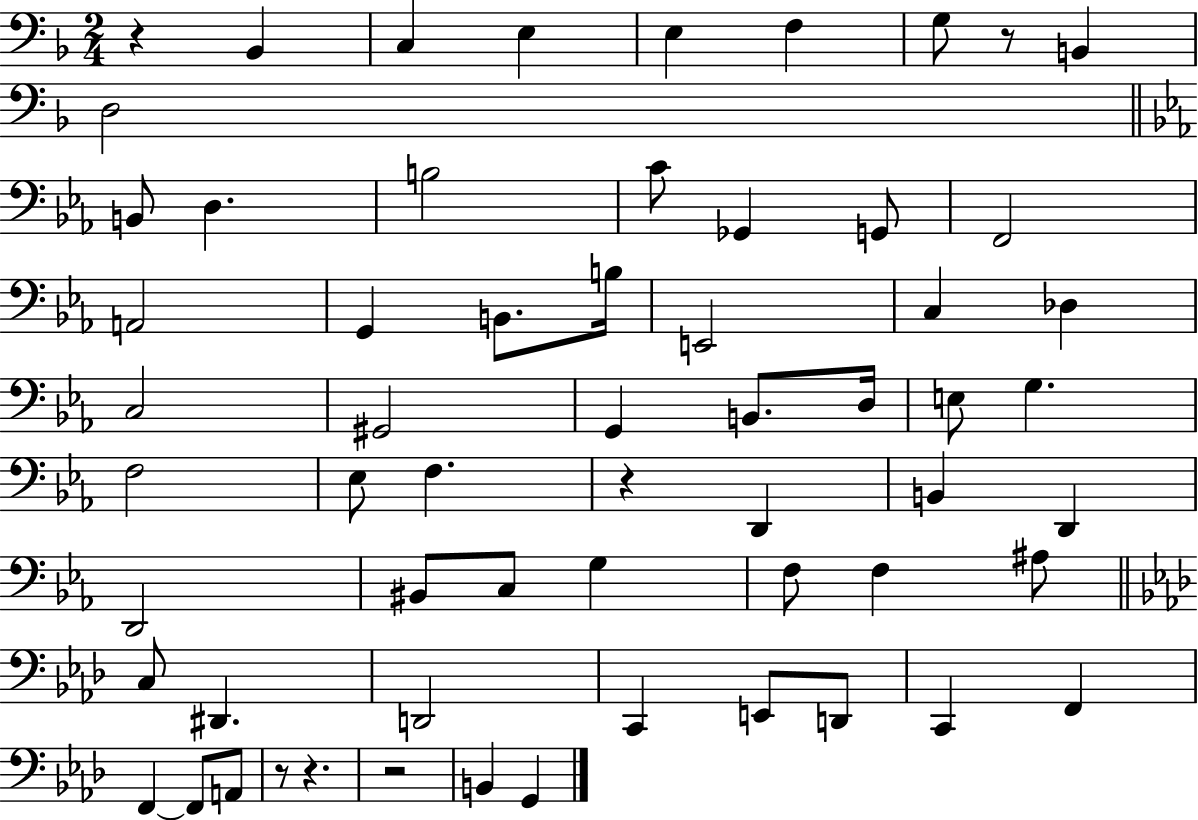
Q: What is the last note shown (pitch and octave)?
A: G2